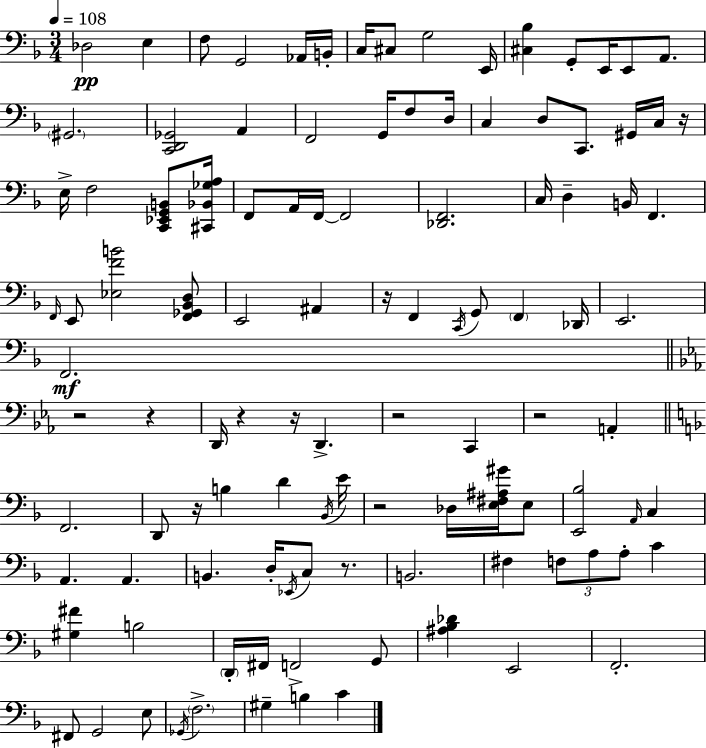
{
  \clef bass
  \numericTimeSignature
  \time 3/4
  \key d \minor
  \tempo 4 = 108
  des2\pp e4 | f8 g,2 aes,16 b,16-. | c16 cis8 g2 e,16 | <cis bes>4 g,8-. e,16 e,8 a,8. | \break \parenthesize gis,2. | <c, d, ges,>2 a,4 | f,2 g,16 f8 d16 | c4 d8 c,8. gis,16 c16 r16 | \break e16-> f2 <c, ees, g, b,>8 <cis, bes, ges a>16 | f,8 a,16 f,16~ f,2 | <des, f,>2. | c16 d4-- b,16 f,4. | \break \grace { f,16 } e,8 <ees f' b'>2 <f, ges, bes, d>8 | e,2 ais,4 | r16 f,4 \acciaccatura { c,16 } g,8 \parenthesize f,4 des,16 | e,2. | \break f,2.\mf | \bar "||" \break \key ees \major r2 r4 | d,16 r4 r16 d,4.-> | r2 c,4 | r2 a,4-. | \break \bar "||" \break \key f \major f,2. | d,8 r16 b4 d'4 \acciaccatura { bes,16 } e'16 | r2 des16 <e fis ais gis'>16 e8 | <e, bes>2 \grace { a,16 } c4 | \break a,4. a,4. | b,4. d16-. \acciaccatura { ees,16 } c8 r8. | b,2. | fis4 \tuplet 3/2 { f8 a8 a8-. } c'4 | \break <gis fis'>4 b2 | \parenthesize d,16-. fis,16 f,2-> g,8 | <ais bes des'>4 e,2 | f,2.-. | \break fis,8 g,2 e8 | \acciaccatura { ges,16 } \parenthesize f2.-> | gis4-- b4 c'4 | \bar "|."
}